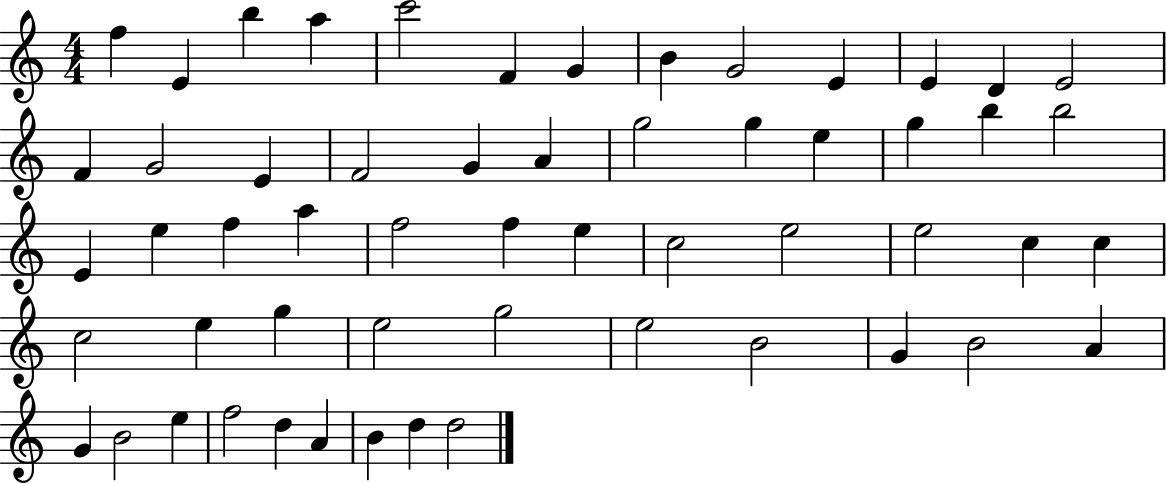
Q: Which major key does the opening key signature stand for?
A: C major